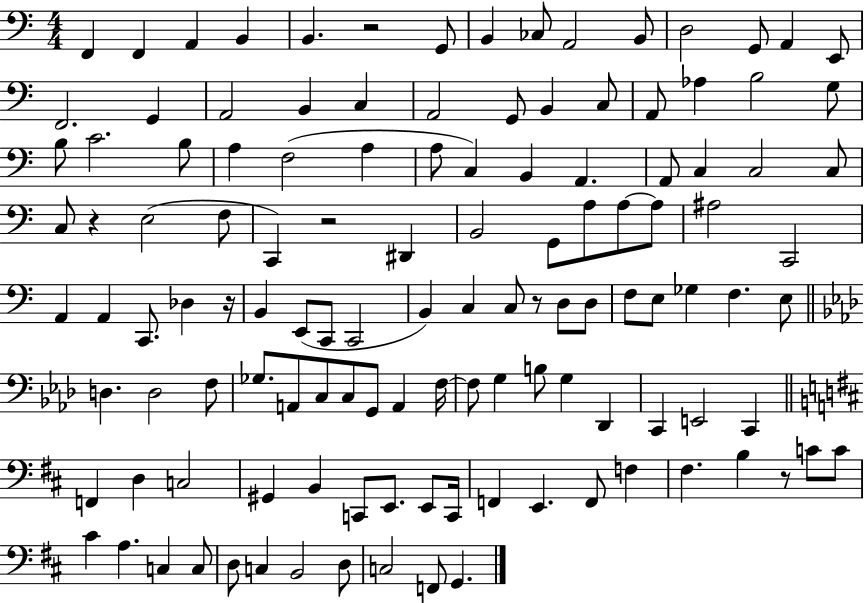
{
  \clef bass
  \numericTimeSignature
  \time 4/4
  \key c \major
  f,4 f,4 a,4 b,4 | b,4. r2 g,8 | b,4 ces8 a,2 b,8 | d2 g,8 a,4 e,8 | \break f,2. g,4 | a,2 b,4 c4 | a,2 g,8 b,4 c8 | a,8 aes4 b2 g8 | \break b8 c'2. b8 | a4 f2( a4 | a8 c4) b,4 a,4. | a,8 c4 c2 c8 | \break c8 r4 e2( f8 | c,4) r2 dis,4 | b,2 g,8 a8 a8~ a8 | ais2 c,2 | \break a,4 a,4 c,8. des4 r16 | b,4 e,8( c,8 c,2 | b,4) c4 c8 r8 d8 d8 | f8 e8 ges4 f4. e8 | \break \bar "||" \break \key aes \major d4. d2 f8 | ges8. a,8 c8 c8 g,8 a,4 f16~ | f8 g4 b8 g4 des,4 | c,4 e,2 c,4 | \break \bar "||" \break \key b \minor f,4 d4 c2 | gis,4 b,4 c,8 e,8. e,8 c,16 | f,4 e,4. f,8 f4 | fis4. b4 r8 c'8 c'8 | \break cis'4 a4. c4 c8 | d8 c4 b,2 d8 | c2 f,8 g,4. | \bar "|."
}